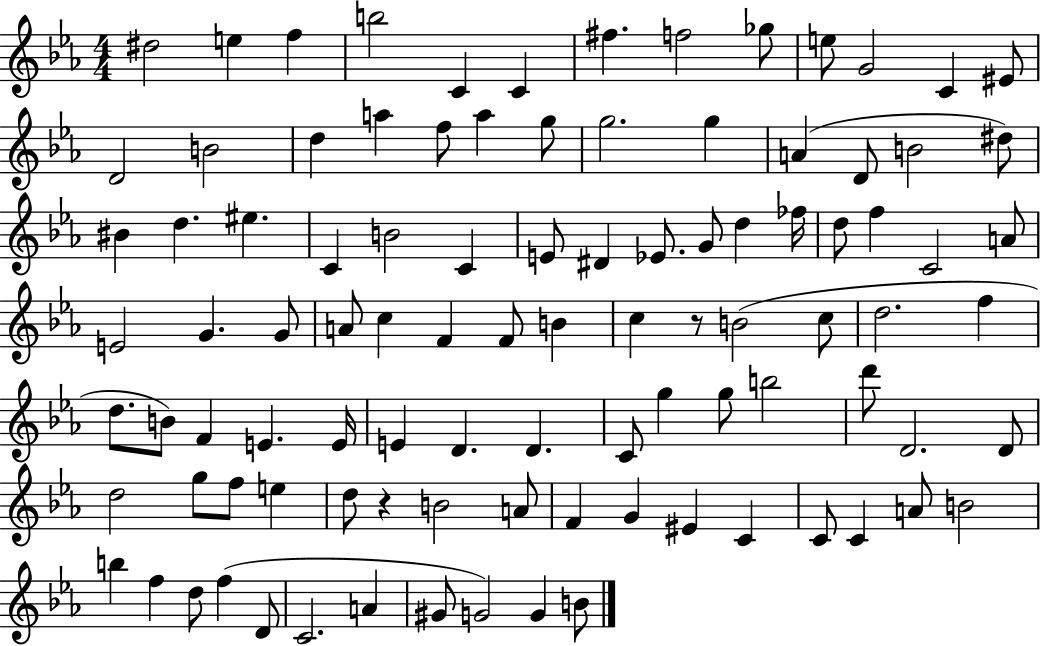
{
  \clef treble
  \numericTimeSignature
  \time 4/4
  \key ees \major
  dis''2 e''4 f''4 | b''2 c'4 c'4 | fis''4. f''2 ges''8 | e''8 g'2 c'4 eis'8 | \break d'2 b'2 | d''4 a''4 f''8 a''4 g''8 | g''2. g''4 | a'4( d'8 b'2 dis''8) | \break bis'4 d''4. eis''4. | c'4 b'2 c'4 | e'8 dis'4 ees'8. g'8 d''4 fes''16 | d''8 f''4 c'2 a'8 | \break e'2 g'4. g'8 | a'8 c''4 f'4 f'8 b'4 | c''4 r8 b'2( c''8 | d''2. f''4 | \break d''8. b'8) f'4 e'4. e'16 | e'4 d'4. d'4. | c'8 g''4 g''8 b''2 | d'''8 d'2. d'8 | \break d''2 g''8 f''8 e''4 | d''8 r4 b'2 a'8 | f'4 g'4 eis'4 c'4 | c'8 c'4 a'8 b'2 | \break b''4 f''4 d''8 f''4( d'8 | c'2. a'4 | gis'8 g'2) g'4 b'8 | \bar "|."
}